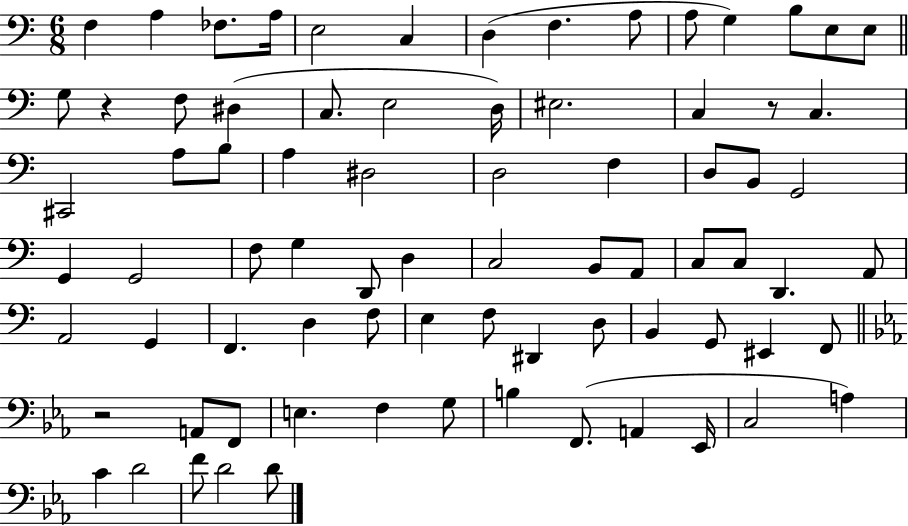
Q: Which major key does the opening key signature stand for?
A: C major